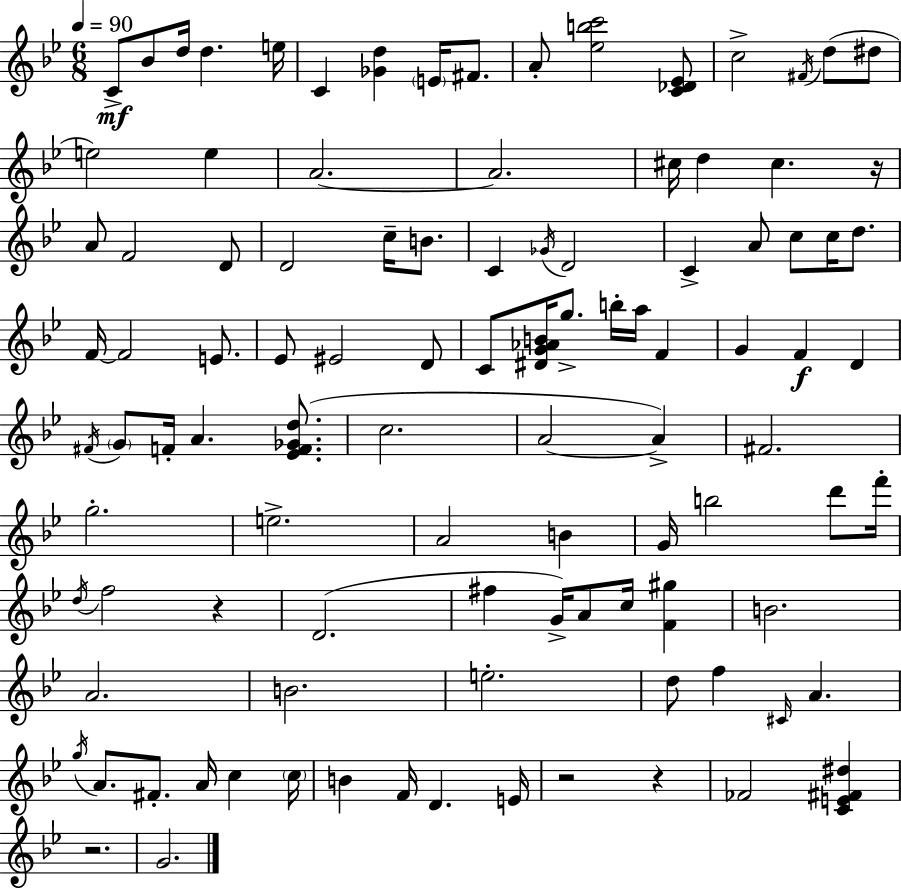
C4/e Bb4/e D5/s D5/q. E5/s C4/q [Gb4,D5]/q E4/s F#4/e. A4/e [Eb5,B5,C6]/h [C4,Db4,Eb4]/e C5/h {F#4/s} D5/e D#5/e E5/h E5/q A4/h. A4/h. C#5/s D5/q C#5/q. R/s A4/e F4/h D4/e D4/h C5/s B4/e. C4/q {Gb4/s} D4/h C4/q A4/e C5/e C5/s D5/e. F4/s F4/h E4/e. Eb4/e E#4/h D4/e C4/e [D#4,G4,Ab4,B4]/s G5/e. B5/s A5/s F4/q G4/q F4/q D4/q {F#4/s} G4/e F4/s A4/q. [Eb4,F4,Gb4,D5]/e. C5/h. A4/h A4/q F#4/h. G5/h. E5/h. A4/h B4/q G4/s B5/h D6/e F6/s {D5/s} F5/h R/q D4/h. F#5/q G4/s A4/e C5/s [F4,G#5]/q B4/h. A4/h. B4/h. E5/h. D5/e F5/q {C#4/s} A4/q. {G5/s} A4/e. F#4/e. A4/s C5/q C5/s B4/q F4/s D4/q. E4/s R/h R/q Fb4/h [C4,E4,F#4,D#5]/q R/h. G4/h.